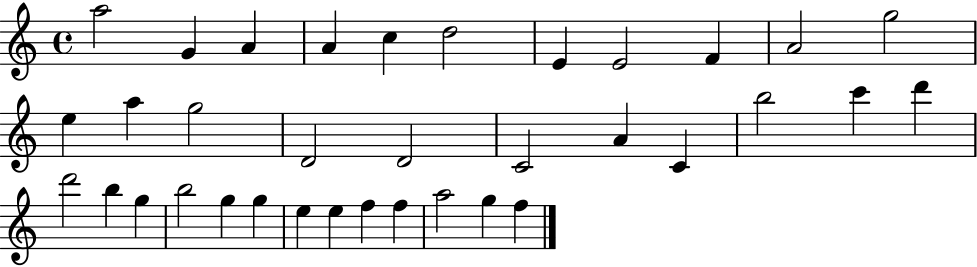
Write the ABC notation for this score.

X:1
T:
M:C
L:1/8
K:C
a4 G2 A2 | A2 c2 d4 | E2 E4 F2 | A4 g4 |
e2 a2 g4 | D4 D4 | C4 A2 C2 | b4 c'2 d'2 |
d'4 b2 g2 | b4 g2 g2 | e2 e2 f2 f2 | a4 g2 f2 |]